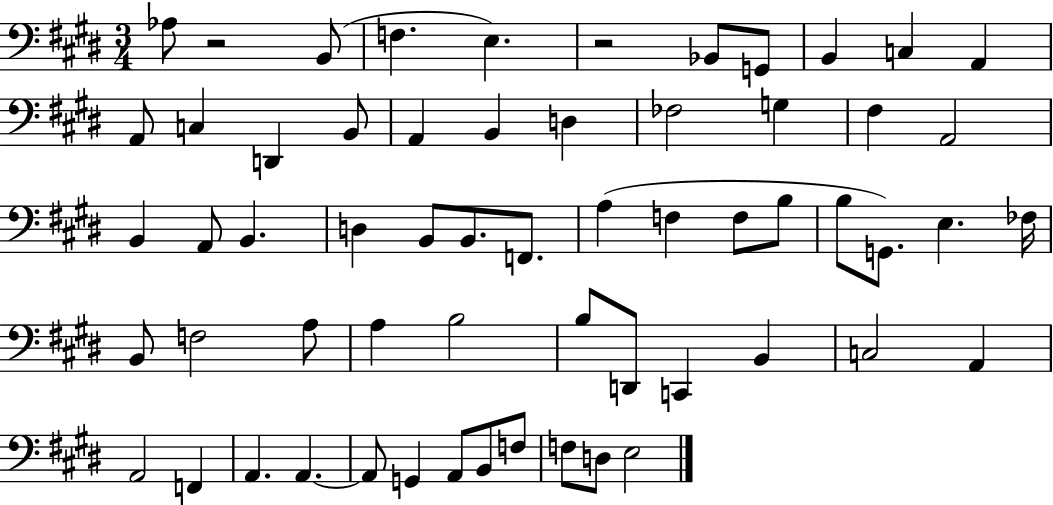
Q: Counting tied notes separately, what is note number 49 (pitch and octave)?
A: A2